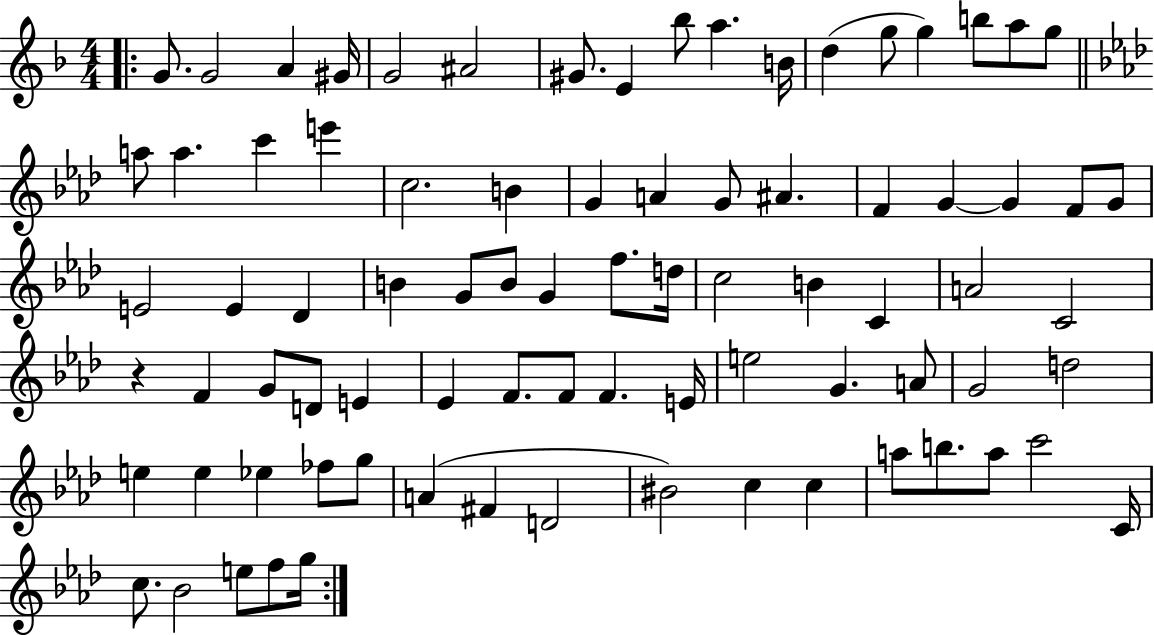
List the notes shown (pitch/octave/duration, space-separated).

G4/e. G4/h A4/q G#4/s G4/h A#4/h G#4/e. E4/q Bb5/e A5/q. B4/s D5/q G5/e G5/q B5/e A5/e G5/e A5/e A5/q. C6/q E6/q C5/h. B4/q G4/q A4/q G4/e A#4/q. F4/q G4/q G4/q F4/e G4/e E4/h E4/q Db4/q B4/q G4/e B4/e G4/q F5/e. D5/s C5/h B4/q C4/q A4/h C4/h R/q F4/q G4/e D4/e E4/q Eb4/q F4/e. F4/e F4/q. E4/s E5/h G4/q. A4/e G4/h D5/h E5/q E5/q Eb5/q Fb5/e G5/e A4/q F#4/q D4/h B#4/h C5/q C5/q A5/e B5/e. A5/e C6/h C4/s C5/e. Bb4/h E5/e F5/e G5/s